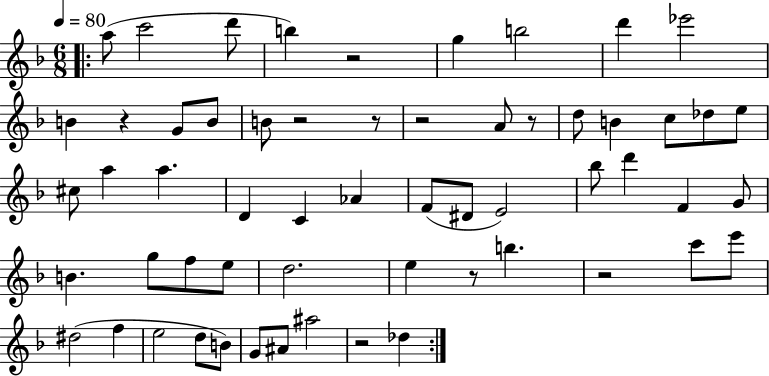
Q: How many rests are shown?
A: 9